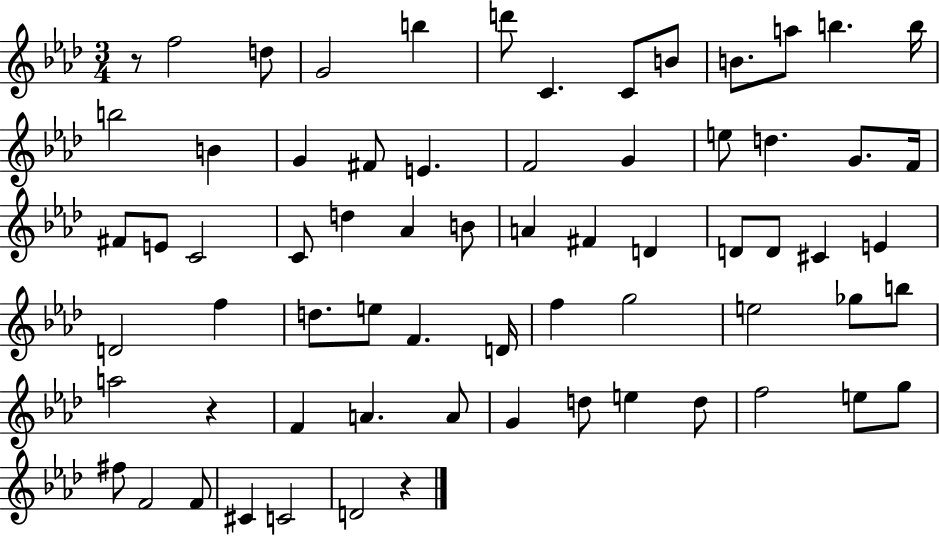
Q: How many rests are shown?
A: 3